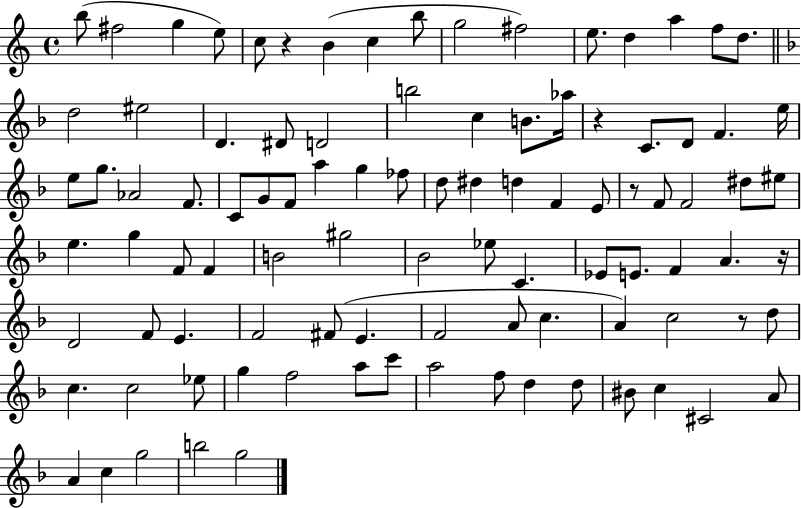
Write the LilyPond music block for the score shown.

{
  \clef treble
  \time 4/4
  \defaultTimeSignature
  \key c \major
  b''8( fis''2 g''4 e''8) | c''8 r4 b'4( c''4 b''8 | g''2 fis''2) | e''8. d''4 a''4 f''8 d''8. | \break \bar "||" \break \key d \minor d''2 eis''2 | d'4. dis'8 d'2 | b''2 c''4 b'8. aes''16 | r4 c'8. d'8 f'4. e''16 | \break e''8 g''8. aes'2 f'8. | c'8 g'8 f'8 a''4 g''4 fes''8 | d''8 dis''4 d''4 f'4 e'8 | r8 f'8 f'2 dis''8 eis''8 | \break e''4. g''4 f'8 f'4 | b'2 gis''2 | bes'2 ees''8 c'4. | ees'8 e'8. f'4 a'4. r16 | \break d'2 f'8 e'4. | f'2 fis'8( e'4. | f'2 a'8 c''4. | a'4) c''2 r8 d''8 | \break c''4. c''2 ees''8 | g''4 f''2 a''8 c'''8 | a''2 f''8 d''4 d''8 | bis'8 c''4 cis'2 a'8 | \break a'4 c''4 g''2 | b''2 g''2 | \bar "|."
}